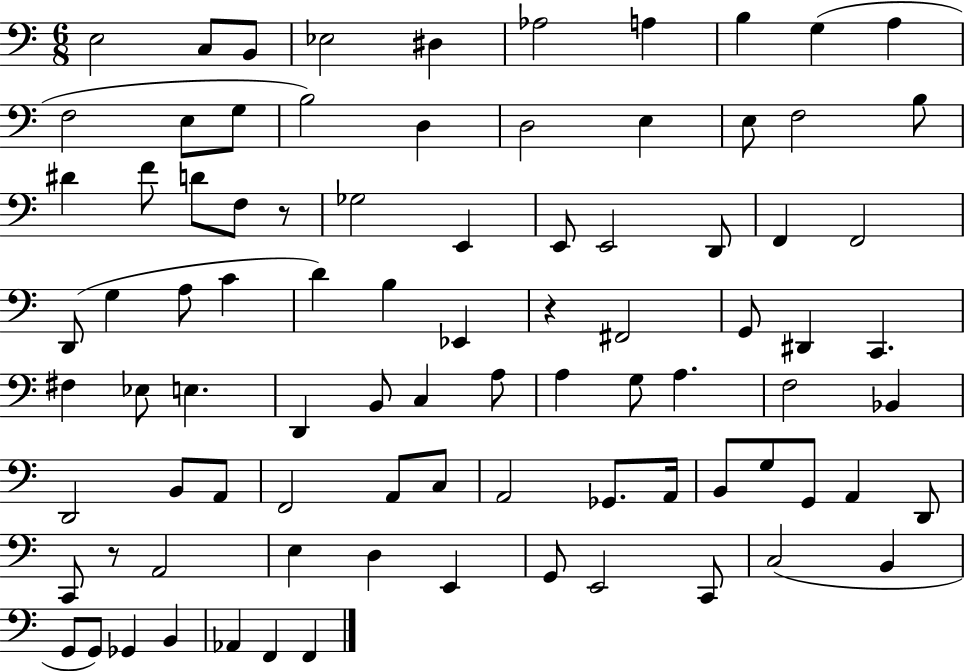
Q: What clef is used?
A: bass